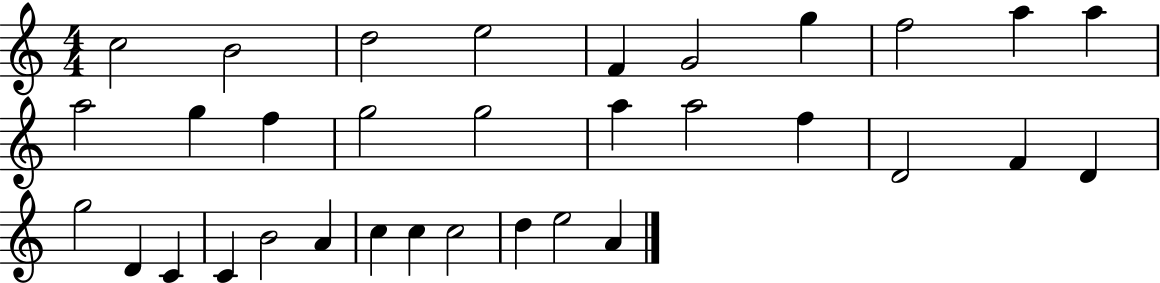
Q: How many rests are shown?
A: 0